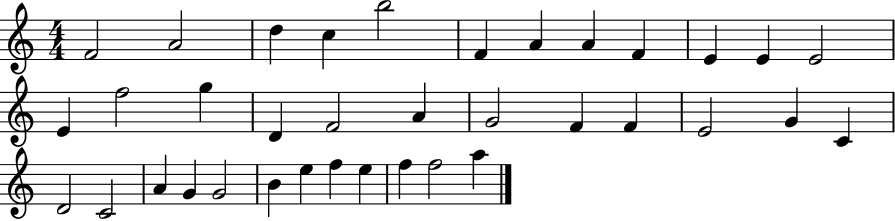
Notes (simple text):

F4/h A4/h D5/q C5/q B5/h F4/q A4/q A4/q F4/q E4/q E4/q E4/h E4/q F5/h G5/q D4/q F4/h A4/q G4/h F4/q F4/q E4/h G4/q C4/q D4/h C4/h A4/q G4/q G4/h B4/q E5/q F5/q E5/q F5/q F5/h A5/q